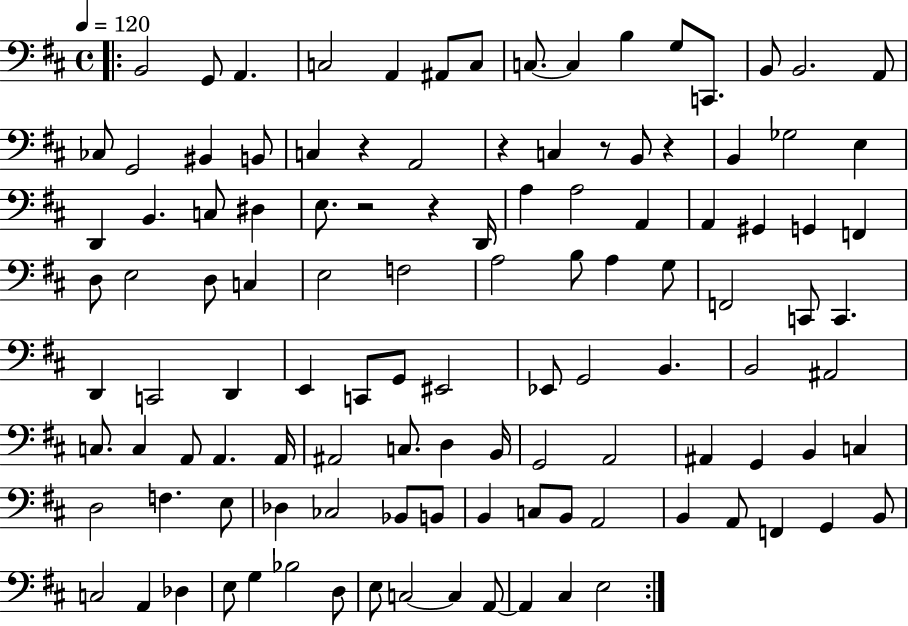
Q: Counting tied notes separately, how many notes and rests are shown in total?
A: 115